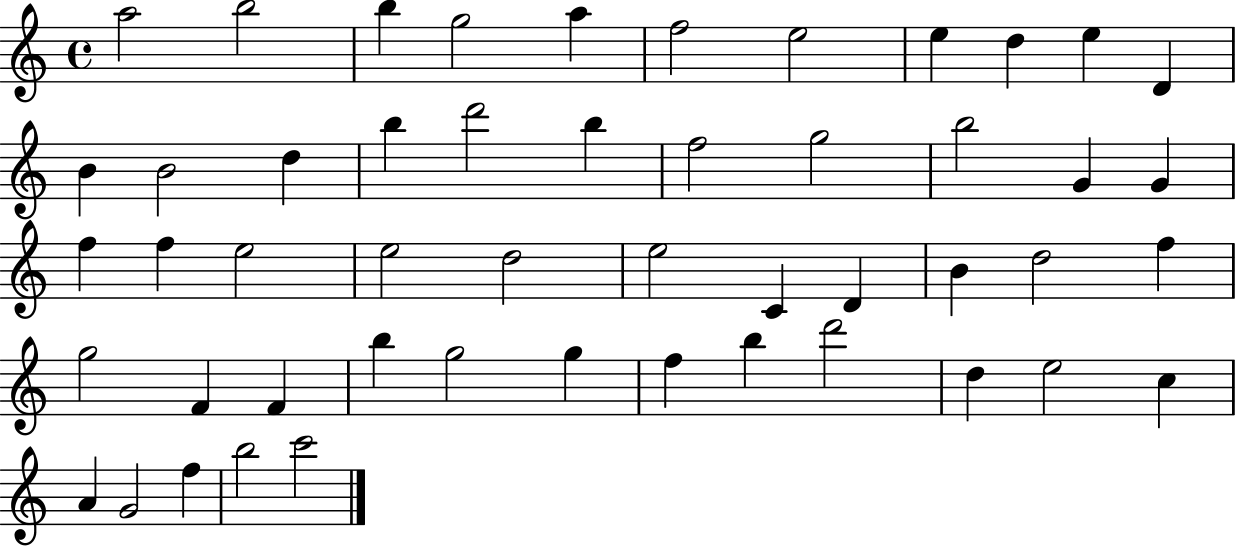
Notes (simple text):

A5/h B5/h B5/q G5/h A5/q F5/h E5/h E5/q D5/q E5/q D4/q B4/q B4/h D5/q B5/q D6/h B5/q F5/h G5/h B5/h G4/q G4/q F5/q F5/q E5/h E5/h D5/h E5/h C4/q D4/q B4/q D5/h F5/q G5/h F4/q F4/q B5/q G5/h G5/q F5/q B5/q D6/h D5/q E5/h C5/q A4/q G4/h F5/q B5/h C6/h